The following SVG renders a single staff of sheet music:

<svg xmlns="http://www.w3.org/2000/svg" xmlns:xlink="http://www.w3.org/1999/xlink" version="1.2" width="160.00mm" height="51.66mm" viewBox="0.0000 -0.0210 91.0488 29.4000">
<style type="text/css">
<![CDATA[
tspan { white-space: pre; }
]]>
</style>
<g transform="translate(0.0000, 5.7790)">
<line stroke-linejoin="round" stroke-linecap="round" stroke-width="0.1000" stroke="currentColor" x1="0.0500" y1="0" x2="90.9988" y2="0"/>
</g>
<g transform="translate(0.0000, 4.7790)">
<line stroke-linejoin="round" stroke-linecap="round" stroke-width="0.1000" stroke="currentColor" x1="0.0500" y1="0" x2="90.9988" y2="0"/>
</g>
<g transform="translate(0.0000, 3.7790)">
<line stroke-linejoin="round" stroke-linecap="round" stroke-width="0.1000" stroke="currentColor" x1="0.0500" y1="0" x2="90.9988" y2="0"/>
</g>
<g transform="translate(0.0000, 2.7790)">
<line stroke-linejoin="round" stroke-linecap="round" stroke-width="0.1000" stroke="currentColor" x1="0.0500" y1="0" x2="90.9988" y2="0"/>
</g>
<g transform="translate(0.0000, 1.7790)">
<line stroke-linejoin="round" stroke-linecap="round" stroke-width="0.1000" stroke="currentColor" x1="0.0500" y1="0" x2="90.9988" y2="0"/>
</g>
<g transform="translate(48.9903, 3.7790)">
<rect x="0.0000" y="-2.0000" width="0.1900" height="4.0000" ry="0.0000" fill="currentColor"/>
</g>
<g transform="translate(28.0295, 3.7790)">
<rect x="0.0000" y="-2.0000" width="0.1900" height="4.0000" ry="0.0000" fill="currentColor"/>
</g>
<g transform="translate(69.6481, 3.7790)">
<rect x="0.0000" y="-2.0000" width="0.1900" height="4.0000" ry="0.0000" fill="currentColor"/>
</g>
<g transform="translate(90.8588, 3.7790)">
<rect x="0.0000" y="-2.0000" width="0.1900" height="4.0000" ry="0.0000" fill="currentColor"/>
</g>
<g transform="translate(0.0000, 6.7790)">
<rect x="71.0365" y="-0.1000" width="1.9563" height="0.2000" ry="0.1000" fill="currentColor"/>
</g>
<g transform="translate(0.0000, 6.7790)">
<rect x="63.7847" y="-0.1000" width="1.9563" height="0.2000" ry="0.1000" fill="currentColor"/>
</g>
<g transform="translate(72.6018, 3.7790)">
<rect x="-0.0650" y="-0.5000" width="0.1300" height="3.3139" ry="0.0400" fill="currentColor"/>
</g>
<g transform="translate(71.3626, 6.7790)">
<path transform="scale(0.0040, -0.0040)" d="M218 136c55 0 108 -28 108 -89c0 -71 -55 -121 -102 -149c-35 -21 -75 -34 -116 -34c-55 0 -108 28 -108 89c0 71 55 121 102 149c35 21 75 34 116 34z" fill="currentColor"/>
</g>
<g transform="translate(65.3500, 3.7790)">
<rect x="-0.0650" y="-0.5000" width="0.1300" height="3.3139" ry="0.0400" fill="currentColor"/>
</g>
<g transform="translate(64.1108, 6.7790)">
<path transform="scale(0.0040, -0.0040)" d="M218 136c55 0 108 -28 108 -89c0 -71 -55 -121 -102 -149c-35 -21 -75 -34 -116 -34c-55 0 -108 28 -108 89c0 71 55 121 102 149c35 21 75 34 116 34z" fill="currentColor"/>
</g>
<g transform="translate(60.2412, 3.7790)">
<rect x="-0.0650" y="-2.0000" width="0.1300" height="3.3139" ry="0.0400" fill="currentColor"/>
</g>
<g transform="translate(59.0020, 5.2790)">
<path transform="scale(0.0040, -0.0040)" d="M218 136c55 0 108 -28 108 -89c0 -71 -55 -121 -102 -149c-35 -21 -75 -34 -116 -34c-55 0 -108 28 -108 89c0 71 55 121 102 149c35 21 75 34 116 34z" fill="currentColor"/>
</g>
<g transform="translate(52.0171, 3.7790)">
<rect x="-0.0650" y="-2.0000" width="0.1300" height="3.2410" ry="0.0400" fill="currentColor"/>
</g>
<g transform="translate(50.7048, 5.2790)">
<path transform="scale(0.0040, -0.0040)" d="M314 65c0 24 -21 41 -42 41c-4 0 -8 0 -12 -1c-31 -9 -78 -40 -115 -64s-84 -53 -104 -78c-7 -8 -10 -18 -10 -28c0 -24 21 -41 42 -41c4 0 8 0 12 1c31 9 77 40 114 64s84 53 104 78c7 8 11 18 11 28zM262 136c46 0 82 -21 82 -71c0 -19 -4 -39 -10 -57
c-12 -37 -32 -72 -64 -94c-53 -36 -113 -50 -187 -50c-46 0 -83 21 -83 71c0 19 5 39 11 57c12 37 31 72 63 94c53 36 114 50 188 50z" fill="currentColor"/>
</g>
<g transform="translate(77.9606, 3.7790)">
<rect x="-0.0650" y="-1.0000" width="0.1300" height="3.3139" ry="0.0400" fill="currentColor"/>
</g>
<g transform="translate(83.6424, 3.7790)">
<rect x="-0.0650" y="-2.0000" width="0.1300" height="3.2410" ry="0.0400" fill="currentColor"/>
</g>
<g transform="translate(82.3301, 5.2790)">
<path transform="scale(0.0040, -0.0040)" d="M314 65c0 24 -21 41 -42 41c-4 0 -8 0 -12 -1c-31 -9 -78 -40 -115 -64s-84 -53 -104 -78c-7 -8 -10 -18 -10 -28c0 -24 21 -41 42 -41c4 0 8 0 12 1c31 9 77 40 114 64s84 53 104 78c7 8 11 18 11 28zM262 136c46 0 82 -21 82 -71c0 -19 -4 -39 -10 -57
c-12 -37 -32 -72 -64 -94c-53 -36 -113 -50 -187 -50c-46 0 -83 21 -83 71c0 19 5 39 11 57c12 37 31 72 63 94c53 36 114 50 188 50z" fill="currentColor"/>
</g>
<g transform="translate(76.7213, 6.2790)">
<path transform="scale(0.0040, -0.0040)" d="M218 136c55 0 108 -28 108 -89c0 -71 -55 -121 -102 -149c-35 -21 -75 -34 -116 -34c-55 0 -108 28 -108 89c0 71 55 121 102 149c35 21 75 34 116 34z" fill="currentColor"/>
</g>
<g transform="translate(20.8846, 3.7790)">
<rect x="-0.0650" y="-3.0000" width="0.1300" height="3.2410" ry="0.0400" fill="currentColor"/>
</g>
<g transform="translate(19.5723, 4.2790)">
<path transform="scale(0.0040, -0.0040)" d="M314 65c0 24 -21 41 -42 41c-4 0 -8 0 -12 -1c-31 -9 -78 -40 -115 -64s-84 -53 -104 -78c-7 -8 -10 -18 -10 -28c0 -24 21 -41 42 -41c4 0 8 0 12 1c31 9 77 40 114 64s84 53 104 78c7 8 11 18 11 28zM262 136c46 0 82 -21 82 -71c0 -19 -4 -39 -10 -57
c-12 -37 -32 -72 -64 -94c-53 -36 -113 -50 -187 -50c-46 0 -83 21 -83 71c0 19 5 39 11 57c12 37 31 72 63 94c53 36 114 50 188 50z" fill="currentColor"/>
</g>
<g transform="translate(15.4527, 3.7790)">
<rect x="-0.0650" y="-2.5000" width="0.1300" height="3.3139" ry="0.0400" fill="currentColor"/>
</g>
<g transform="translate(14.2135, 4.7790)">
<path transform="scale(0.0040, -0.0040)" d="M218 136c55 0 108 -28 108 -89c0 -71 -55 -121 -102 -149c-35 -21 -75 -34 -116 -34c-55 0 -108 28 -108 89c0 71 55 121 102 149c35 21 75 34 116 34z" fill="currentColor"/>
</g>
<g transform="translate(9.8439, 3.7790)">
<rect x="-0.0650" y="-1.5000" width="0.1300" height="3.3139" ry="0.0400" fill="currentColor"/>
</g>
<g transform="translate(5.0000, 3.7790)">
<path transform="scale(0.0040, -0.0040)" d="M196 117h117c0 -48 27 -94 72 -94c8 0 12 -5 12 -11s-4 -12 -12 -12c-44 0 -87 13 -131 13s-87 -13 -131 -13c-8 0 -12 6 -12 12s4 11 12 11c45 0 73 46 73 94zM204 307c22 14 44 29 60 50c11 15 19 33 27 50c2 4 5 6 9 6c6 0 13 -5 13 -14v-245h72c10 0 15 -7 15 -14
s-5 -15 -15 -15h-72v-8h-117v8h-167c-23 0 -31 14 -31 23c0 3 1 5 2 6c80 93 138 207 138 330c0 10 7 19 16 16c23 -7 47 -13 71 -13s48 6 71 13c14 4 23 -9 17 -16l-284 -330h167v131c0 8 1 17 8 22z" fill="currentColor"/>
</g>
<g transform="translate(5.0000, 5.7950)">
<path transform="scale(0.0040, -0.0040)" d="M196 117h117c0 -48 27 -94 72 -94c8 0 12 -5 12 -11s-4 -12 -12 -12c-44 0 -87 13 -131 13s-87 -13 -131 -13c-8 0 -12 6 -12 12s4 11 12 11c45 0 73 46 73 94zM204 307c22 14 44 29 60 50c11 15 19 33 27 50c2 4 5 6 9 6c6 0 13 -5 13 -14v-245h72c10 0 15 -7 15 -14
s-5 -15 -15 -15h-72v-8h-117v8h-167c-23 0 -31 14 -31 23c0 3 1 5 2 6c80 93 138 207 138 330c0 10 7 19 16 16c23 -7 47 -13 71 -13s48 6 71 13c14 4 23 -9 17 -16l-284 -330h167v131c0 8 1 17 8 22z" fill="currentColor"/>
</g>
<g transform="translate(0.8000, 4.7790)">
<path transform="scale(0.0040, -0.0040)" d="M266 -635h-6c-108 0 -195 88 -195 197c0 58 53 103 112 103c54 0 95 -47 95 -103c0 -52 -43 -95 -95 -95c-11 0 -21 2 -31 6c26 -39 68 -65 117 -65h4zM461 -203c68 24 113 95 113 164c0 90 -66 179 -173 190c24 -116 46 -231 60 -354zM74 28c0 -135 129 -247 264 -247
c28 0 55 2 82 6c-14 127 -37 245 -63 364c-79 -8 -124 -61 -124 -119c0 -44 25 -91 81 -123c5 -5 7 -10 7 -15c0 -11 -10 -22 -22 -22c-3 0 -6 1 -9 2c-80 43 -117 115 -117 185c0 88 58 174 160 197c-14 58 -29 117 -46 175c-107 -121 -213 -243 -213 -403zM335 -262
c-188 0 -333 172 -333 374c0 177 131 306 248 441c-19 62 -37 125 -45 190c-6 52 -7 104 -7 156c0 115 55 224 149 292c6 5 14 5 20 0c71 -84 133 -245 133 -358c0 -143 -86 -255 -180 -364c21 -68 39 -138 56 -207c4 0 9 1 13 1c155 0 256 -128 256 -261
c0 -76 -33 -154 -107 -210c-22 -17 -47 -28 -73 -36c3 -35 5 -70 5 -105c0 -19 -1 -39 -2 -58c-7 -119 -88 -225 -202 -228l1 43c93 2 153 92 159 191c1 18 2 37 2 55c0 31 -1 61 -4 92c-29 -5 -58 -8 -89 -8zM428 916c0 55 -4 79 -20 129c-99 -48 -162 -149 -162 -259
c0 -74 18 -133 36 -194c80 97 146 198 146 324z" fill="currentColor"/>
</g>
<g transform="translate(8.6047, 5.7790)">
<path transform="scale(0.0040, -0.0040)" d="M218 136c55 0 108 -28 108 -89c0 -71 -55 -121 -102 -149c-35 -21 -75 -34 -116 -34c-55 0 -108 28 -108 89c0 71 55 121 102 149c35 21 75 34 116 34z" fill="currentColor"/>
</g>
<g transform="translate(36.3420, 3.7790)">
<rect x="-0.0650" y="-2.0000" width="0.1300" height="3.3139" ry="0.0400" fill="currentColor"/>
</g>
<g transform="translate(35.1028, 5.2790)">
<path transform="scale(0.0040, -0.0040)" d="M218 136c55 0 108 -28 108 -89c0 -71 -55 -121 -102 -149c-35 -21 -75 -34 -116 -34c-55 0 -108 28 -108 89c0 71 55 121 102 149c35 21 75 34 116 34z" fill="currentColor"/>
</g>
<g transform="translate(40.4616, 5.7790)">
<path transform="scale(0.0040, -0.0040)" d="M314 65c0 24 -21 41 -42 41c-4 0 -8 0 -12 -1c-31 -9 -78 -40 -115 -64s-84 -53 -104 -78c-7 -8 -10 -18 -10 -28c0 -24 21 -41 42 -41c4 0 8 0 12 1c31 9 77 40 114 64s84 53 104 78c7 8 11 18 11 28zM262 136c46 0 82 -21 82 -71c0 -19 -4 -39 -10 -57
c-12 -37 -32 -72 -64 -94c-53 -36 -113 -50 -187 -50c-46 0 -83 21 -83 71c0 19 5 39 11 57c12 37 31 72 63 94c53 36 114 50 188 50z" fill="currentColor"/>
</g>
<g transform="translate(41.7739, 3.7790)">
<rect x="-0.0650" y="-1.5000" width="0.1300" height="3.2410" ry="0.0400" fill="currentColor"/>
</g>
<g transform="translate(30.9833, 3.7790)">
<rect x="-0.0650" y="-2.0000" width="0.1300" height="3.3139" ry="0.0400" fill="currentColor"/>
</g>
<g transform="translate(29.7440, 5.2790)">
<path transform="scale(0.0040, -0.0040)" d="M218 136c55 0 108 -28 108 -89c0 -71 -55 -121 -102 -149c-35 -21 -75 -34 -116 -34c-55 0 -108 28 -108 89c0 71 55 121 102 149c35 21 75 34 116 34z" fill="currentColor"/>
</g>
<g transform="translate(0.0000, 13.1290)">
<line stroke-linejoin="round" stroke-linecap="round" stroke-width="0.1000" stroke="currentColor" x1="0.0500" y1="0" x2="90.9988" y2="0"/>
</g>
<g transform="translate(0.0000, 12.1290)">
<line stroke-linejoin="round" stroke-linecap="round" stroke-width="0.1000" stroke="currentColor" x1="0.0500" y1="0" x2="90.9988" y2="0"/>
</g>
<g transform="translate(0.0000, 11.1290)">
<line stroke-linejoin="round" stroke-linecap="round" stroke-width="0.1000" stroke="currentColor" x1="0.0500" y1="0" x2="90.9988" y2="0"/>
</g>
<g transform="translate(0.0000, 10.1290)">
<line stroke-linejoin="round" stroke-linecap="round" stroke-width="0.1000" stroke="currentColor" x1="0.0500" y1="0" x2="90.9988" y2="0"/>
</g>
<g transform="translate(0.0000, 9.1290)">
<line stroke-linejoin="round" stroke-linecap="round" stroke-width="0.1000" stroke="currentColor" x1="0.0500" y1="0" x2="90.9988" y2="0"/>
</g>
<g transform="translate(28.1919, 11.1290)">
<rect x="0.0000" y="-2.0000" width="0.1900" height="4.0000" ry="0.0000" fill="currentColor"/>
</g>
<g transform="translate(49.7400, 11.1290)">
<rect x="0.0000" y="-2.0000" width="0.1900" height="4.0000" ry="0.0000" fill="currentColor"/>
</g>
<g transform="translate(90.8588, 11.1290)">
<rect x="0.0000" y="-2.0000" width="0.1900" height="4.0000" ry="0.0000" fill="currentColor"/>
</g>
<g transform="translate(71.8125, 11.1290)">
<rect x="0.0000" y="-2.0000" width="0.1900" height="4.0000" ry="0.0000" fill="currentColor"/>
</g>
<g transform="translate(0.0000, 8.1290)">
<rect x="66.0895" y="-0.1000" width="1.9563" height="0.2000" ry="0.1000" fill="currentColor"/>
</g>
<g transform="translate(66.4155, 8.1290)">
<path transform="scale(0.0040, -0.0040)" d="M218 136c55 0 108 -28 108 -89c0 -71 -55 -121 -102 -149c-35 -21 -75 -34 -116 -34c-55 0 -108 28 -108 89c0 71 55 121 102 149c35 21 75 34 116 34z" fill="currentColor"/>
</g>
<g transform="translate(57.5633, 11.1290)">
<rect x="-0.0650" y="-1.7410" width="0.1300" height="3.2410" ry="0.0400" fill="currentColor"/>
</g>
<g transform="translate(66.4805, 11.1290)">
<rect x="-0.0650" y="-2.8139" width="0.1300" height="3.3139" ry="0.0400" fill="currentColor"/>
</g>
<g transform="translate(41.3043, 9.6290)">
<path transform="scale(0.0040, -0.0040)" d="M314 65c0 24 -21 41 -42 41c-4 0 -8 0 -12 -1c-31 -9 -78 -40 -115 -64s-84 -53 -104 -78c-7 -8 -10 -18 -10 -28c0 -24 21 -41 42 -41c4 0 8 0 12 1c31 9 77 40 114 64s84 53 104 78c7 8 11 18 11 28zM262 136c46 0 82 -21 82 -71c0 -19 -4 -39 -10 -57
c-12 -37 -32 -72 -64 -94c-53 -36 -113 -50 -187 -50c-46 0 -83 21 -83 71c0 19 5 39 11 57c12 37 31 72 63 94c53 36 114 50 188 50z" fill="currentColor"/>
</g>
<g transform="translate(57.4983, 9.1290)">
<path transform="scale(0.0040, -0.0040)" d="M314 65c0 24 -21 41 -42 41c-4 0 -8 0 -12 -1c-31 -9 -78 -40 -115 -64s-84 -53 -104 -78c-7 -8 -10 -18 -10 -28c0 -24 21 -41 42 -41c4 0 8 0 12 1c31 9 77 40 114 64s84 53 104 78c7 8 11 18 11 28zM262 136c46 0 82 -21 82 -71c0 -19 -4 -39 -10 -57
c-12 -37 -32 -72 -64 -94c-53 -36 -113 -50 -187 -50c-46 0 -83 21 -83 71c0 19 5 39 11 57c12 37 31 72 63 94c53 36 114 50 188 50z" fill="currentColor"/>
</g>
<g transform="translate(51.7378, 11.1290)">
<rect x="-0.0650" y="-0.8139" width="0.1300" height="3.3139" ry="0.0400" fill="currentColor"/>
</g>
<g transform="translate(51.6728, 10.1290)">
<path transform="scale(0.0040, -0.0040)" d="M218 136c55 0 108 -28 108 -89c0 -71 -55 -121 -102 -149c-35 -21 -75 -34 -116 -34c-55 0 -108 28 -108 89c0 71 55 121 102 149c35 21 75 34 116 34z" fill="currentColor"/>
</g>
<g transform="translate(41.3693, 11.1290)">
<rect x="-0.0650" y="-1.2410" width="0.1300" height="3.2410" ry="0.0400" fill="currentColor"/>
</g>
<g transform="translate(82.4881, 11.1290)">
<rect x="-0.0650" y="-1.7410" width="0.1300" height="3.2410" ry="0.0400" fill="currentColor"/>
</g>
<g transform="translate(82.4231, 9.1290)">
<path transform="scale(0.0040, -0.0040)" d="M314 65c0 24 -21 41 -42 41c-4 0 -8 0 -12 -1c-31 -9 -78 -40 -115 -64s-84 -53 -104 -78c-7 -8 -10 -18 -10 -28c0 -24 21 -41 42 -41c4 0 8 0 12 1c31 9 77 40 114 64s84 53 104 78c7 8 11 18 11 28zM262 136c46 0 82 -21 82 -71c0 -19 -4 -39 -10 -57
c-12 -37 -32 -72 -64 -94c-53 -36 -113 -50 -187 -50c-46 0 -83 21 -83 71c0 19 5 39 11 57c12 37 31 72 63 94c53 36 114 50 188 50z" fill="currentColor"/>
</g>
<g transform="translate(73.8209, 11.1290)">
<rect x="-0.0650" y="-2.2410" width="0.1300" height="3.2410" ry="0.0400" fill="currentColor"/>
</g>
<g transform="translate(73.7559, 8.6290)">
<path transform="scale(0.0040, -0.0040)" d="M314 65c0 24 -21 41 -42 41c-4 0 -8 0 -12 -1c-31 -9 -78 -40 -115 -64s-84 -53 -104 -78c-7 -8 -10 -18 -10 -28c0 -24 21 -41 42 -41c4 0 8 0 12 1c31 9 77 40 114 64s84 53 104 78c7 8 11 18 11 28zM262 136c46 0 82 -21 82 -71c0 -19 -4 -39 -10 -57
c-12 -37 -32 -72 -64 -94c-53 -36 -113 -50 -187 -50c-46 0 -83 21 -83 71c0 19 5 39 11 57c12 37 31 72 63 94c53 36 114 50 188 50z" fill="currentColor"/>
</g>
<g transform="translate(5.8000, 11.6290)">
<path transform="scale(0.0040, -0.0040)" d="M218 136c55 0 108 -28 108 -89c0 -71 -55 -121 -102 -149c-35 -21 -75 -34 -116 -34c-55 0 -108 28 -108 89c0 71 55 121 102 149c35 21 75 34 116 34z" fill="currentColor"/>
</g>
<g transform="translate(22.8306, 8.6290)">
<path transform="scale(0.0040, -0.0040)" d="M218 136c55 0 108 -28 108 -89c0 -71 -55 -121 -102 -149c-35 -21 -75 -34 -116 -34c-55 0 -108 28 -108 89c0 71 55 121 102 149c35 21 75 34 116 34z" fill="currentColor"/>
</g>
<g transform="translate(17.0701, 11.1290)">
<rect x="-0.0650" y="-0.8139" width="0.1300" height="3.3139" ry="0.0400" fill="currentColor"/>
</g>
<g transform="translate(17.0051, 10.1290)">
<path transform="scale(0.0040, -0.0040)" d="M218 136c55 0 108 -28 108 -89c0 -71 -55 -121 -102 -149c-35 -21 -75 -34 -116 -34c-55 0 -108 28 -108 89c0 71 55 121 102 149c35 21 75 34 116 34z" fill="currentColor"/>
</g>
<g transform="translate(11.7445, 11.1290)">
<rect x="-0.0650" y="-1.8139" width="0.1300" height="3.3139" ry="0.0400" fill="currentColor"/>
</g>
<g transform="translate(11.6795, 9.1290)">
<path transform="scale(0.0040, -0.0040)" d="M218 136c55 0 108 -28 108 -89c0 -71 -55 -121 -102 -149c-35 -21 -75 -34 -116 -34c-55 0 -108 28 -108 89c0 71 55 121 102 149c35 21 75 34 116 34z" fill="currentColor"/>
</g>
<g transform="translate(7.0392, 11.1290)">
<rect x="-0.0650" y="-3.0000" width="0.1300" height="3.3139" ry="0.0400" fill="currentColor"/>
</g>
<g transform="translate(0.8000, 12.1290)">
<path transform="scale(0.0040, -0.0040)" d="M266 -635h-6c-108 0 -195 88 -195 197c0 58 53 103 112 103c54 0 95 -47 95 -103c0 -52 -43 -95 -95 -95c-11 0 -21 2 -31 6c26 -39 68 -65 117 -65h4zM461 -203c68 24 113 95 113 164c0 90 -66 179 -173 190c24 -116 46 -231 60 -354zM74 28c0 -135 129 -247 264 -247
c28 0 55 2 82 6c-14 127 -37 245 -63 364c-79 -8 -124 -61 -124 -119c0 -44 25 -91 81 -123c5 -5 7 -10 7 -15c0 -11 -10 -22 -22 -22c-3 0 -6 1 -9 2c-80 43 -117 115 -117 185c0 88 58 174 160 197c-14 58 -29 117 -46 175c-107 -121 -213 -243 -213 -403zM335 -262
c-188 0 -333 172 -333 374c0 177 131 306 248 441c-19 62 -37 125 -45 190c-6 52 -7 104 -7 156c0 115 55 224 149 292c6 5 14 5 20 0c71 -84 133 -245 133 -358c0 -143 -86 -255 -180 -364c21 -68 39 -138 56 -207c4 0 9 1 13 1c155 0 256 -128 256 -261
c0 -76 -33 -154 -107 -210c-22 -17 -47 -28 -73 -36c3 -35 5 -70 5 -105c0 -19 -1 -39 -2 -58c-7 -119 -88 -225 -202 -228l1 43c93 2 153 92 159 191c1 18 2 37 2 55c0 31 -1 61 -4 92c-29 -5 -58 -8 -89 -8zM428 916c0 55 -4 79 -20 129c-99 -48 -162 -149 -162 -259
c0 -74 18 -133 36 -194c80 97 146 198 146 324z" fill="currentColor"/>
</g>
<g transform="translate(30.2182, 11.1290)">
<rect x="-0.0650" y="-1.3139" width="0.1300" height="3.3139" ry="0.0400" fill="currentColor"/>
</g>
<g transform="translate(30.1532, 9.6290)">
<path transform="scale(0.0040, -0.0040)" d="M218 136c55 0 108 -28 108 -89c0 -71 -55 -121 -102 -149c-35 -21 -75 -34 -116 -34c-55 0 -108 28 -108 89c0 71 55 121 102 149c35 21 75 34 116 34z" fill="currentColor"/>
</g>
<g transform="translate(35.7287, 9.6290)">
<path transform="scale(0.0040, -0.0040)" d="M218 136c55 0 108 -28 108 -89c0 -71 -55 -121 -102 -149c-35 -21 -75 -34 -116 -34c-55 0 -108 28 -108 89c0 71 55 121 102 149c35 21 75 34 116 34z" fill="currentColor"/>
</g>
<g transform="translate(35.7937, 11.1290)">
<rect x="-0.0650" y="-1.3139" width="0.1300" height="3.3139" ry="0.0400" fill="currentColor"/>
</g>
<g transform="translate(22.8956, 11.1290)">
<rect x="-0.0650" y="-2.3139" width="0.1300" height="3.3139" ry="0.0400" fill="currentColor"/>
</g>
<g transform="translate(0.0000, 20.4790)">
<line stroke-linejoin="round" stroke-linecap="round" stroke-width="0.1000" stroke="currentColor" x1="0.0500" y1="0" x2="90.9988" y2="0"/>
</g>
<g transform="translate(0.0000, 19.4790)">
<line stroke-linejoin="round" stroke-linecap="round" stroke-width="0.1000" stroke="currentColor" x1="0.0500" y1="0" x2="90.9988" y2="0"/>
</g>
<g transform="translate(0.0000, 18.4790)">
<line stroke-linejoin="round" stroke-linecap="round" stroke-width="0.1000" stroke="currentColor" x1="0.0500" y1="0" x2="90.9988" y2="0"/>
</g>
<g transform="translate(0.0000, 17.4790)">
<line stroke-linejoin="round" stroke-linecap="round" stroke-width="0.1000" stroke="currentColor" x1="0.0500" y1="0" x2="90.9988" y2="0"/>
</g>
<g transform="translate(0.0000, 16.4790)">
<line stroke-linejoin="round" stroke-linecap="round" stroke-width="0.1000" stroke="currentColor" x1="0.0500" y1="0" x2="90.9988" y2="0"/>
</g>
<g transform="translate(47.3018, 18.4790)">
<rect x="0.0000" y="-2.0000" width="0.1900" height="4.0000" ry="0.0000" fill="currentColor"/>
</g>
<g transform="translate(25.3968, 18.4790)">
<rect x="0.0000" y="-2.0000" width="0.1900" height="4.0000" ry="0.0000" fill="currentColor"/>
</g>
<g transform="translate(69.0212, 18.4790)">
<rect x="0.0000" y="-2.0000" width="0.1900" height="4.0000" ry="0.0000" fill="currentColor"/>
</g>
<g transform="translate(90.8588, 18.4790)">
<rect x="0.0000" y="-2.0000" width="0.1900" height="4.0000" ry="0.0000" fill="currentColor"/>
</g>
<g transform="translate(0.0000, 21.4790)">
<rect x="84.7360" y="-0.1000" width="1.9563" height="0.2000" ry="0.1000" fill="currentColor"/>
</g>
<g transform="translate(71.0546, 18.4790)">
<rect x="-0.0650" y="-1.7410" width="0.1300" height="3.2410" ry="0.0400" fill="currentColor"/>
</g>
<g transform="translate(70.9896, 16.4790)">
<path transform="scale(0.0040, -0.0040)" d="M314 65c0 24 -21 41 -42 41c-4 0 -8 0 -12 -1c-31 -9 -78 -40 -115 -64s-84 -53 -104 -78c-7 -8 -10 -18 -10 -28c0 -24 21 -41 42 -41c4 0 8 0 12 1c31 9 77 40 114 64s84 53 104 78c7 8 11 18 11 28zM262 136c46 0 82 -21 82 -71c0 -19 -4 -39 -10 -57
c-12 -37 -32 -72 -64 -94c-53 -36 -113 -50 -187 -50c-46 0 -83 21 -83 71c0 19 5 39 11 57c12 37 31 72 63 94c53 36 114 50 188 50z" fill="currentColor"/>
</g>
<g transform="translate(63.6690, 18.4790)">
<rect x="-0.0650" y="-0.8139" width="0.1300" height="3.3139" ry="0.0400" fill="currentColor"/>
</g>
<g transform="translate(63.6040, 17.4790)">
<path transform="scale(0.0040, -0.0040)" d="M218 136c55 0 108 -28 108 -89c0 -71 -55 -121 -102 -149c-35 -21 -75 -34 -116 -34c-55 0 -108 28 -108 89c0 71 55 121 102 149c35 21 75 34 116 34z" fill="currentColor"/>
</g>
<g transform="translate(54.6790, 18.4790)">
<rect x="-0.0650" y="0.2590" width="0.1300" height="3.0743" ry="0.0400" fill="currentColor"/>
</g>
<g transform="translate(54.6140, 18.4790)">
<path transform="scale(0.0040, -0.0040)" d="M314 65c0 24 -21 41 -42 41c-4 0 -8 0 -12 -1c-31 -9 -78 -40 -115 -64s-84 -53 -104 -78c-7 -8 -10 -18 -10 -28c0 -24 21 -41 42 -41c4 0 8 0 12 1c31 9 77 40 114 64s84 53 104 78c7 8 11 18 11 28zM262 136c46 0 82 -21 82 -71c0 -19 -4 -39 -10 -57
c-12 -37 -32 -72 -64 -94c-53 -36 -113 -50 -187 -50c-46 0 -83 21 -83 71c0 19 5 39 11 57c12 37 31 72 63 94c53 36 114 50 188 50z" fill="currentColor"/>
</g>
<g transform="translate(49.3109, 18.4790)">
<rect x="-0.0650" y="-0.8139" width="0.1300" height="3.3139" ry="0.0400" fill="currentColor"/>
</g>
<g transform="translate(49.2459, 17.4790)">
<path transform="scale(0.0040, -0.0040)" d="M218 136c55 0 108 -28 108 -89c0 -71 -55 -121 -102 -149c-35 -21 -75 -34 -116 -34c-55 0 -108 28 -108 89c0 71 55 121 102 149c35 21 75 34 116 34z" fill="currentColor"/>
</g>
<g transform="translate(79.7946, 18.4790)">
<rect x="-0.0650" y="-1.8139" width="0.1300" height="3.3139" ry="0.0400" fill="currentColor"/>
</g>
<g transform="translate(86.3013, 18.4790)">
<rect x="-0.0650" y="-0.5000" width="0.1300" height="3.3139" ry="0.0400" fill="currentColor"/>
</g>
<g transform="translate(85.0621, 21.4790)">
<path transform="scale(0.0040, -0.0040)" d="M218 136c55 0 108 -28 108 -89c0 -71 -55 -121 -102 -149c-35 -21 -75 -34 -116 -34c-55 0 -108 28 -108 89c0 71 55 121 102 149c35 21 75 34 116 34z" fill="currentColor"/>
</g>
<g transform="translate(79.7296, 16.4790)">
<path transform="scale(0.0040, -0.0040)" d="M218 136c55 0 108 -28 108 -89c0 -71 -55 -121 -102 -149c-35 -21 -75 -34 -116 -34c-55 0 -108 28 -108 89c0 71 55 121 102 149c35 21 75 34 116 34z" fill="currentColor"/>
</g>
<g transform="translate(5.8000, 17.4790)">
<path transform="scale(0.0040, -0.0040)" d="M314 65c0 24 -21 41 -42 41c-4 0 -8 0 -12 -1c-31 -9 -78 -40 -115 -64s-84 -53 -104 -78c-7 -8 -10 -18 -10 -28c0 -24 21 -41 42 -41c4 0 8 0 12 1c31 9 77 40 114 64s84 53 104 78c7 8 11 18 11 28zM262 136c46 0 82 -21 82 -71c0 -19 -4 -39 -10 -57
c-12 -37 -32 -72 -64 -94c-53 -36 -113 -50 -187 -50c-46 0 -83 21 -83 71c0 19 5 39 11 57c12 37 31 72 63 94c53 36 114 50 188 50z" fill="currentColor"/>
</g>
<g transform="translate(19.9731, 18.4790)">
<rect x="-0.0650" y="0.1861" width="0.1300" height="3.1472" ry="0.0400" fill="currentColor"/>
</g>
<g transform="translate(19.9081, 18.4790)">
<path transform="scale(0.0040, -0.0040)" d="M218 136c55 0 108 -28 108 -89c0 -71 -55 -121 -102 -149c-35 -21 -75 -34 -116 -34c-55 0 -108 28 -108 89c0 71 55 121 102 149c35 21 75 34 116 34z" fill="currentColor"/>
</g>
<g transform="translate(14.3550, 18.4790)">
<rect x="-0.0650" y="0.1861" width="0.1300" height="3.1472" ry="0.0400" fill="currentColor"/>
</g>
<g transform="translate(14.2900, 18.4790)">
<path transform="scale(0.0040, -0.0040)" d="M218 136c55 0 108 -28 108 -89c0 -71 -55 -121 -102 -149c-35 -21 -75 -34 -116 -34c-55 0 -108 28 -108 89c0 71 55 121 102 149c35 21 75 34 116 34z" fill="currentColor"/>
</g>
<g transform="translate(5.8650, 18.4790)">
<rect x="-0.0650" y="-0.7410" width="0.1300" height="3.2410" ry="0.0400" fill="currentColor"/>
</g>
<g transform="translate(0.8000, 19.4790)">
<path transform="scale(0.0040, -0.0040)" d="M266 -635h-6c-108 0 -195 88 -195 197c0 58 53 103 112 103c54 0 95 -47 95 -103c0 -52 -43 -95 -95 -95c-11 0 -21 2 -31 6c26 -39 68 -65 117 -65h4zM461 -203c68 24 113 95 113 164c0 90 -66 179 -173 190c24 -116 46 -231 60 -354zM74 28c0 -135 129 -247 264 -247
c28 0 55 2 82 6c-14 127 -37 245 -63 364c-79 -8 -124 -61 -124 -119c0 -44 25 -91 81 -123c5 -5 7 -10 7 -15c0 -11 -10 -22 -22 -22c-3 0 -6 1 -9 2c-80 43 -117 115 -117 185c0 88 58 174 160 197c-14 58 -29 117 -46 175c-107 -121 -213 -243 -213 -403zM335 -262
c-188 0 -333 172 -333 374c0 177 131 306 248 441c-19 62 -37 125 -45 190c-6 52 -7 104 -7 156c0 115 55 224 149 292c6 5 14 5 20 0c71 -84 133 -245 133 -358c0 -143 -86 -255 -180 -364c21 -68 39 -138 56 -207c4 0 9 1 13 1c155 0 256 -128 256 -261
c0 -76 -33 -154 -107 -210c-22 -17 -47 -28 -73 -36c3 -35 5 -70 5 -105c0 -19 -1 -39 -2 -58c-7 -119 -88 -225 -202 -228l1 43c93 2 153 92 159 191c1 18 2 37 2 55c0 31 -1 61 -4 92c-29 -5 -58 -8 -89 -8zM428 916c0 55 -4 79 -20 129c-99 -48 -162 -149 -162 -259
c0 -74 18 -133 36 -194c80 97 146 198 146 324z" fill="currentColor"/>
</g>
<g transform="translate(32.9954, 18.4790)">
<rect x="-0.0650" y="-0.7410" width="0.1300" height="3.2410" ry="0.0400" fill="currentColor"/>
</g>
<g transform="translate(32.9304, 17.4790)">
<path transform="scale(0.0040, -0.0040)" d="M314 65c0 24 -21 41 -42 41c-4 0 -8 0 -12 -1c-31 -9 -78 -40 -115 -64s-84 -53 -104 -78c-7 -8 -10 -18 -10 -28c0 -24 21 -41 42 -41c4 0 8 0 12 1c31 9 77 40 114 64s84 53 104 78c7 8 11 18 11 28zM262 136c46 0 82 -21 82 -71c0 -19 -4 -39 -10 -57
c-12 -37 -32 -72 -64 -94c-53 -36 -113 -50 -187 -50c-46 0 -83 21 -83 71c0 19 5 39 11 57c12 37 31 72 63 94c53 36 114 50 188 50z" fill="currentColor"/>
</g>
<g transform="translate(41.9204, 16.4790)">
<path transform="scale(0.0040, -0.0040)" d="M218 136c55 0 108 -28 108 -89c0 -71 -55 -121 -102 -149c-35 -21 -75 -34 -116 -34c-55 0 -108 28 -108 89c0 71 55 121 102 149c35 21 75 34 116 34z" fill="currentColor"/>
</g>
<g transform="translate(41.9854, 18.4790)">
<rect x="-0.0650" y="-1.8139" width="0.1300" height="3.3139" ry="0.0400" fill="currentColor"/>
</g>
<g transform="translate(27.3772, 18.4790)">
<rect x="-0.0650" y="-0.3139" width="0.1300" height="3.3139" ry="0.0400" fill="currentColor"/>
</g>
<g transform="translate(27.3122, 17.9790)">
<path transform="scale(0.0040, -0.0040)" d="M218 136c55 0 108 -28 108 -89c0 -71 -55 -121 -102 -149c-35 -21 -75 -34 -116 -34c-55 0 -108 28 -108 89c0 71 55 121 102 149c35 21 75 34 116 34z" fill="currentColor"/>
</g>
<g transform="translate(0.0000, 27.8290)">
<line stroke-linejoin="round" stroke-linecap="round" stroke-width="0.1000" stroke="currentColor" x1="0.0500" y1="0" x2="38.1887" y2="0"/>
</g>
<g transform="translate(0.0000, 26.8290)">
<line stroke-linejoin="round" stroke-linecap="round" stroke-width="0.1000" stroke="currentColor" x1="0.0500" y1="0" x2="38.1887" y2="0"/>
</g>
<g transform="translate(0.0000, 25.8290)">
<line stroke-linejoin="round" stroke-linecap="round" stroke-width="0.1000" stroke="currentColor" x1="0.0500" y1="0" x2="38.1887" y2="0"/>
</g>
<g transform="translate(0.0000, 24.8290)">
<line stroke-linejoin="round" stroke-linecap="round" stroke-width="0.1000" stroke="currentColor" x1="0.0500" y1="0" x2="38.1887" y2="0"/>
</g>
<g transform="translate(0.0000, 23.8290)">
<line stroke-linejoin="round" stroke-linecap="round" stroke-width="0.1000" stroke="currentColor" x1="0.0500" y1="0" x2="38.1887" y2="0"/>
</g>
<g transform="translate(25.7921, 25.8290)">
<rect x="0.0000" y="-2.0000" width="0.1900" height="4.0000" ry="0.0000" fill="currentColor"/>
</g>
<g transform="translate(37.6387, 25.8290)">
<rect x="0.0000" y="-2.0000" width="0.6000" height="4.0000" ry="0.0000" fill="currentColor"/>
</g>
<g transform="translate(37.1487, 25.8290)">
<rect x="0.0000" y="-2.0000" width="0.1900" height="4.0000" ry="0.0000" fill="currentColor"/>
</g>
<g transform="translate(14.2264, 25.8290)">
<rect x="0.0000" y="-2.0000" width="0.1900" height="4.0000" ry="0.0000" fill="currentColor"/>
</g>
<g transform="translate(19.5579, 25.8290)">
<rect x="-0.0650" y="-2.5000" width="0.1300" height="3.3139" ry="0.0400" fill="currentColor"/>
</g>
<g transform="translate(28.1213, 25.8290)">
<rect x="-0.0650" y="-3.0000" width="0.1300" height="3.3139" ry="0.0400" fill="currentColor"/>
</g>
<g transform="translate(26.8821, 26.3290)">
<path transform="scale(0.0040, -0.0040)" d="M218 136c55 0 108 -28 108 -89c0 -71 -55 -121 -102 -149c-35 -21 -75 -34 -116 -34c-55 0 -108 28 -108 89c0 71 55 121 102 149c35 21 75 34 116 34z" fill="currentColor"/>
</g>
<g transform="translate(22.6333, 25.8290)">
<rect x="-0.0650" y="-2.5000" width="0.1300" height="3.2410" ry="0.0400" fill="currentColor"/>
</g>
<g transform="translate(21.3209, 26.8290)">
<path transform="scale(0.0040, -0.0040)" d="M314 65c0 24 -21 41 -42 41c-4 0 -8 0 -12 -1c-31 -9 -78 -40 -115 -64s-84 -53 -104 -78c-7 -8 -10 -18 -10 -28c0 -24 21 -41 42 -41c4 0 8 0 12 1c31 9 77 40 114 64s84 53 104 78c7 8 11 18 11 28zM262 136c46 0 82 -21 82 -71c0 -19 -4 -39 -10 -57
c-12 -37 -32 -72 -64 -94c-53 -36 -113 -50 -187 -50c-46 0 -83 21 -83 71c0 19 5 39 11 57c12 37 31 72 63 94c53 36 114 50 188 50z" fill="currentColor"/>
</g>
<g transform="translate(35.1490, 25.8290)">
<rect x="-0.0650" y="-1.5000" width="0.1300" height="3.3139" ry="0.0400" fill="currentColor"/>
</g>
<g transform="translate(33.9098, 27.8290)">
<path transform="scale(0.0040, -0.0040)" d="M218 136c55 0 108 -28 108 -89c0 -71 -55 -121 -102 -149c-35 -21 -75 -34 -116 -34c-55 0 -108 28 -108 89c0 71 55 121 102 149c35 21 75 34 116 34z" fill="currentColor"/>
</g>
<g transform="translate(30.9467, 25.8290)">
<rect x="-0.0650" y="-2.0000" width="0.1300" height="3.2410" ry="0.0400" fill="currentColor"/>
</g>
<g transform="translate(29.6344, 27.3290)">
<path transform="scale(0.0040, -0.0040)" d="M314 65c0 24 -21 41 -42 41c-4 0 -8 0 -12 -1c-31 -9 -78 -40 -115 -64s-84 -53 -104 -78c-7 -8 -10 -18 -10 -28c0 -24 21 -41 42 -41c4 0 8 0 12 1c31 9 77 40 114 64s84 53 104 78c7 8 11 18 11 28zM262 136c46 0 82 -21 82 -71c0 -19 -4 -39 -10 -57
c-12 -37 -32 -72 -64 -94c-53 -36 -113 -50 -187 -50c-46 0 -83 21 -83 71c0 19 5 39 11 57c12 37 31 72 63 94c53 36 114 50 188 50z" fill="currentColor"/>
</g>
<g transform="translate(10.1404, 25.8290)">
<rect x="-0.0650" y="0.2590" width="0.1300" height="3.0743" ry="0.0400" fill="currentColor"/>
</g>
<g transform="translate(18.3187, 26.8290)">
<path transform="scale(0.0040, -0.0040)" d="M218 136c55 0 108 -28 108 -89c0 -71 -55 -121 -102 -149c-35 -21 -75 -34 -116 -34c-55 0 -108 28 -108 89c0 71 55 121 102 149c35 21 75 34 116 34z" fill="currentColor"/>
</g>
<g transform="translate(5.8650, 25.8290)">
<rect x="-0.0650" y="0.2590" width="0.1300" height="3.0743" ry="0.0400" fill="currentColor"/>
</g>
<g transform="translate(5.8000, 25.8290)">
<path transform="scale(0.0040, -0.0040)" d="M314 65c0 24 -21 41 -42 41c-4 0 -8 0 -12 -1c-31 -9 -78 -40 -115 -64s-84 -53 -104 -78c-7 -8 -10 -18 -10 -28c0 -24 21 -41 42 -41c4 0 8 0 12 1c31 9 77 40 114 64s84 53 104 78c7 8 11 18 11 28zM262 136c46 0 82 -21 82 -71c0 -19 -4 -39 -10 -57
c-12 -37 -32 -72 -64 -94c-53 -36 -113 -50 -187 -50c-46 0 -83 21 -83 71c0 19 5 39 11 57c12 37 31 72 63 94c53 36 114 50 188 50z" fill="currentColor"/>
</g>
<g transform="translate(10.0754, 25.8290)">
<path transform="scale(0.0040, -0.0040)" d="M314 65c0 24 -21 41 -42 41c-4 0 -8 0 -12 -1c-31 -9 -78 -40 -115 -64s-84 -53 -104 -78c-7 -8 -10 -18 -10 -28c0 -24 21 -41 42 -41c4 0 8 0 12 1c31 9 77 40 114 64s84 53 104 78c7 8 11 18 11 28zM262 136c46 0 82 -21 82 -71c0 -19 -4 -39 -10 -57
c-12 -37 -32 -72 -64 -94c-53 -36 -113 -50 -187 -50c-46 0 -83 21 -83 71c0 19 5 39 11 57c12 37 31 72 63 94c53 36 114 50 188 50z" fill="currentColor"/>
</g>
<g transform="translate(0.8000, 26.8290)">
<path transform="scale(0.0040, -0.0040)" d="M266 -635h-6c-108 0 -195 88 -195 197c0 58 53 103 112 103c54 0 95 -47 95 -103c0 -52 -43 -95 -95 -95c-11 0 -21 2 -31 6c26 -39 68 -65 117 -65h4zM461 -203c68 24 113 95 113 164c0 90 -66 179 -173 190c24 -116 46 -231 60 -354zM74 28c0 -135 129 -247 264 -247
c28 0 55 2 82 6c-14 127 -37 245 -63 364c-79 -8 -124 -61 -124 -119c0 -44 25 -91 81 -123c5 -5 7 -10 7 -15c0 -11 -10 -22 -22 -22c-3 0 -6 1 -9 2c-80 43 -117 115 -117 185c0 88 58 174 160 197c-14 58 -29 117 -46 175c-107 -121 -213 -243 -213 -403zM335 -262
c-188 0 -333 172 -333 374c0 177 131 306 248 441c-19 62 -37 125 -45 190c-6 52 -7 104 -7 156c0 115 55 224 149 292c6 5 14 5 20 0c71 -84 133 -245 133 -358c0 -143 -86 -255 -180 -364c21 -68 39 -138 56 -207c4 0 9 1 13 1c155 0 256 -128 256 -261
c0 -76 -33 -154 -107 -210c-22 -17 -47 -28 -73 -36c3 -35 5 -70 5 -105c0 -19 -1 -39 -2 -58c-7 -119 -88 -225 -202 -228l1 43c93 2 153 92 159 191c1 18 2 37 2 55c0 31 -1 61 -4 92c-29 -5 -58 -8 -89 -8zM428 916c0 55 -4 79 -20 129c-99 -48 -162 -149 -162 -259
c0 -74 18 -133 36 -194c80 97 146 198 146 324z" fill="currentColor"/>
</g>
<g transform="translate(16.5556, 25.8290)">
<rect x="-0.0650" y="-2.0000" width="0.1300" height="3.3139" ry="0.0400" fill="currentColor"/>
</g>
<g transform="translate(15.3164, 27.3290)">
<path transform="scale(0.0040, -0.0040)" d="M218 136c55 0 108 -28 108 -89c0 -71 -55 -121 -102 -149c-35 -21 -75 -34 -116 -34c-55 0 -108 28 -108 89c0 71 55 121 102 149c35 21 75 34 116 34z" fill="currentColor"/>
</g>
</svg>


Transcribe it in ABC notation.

X:1
T:
M:4/4
L:1/8
K:C
E2 G2 A4 | F2 F2 E4 | F4 F2 C2 | C2 D2 F4 |
A2 f2 d2 g2 | e2 e2 e4 | d2 f4 a2 | g4 f4 |
d4 B2 B2 | c2 d4 f2 | d2 B4 d2 | f4 f2 C2 |
B4 B4 | F2 G2 G4 | A2 F4 E2 |]